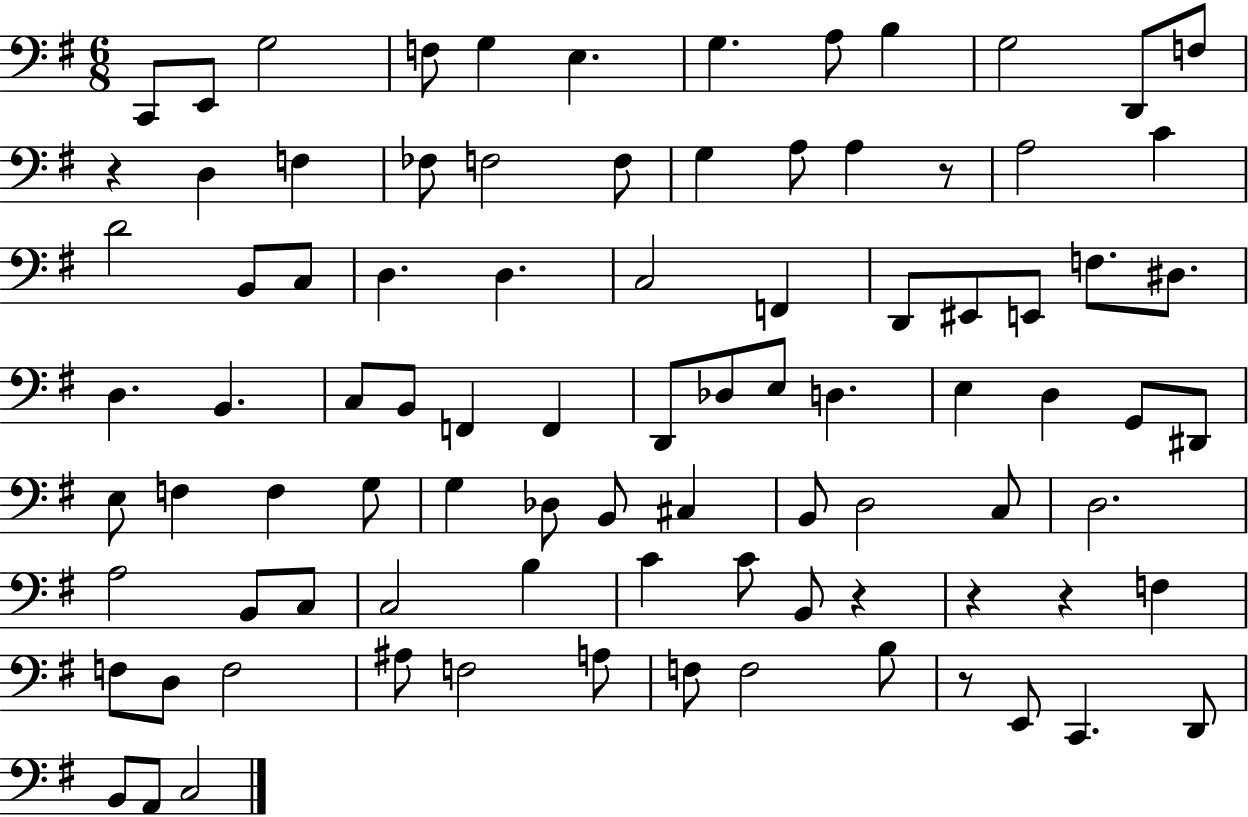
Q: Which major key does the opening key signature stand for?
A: G major